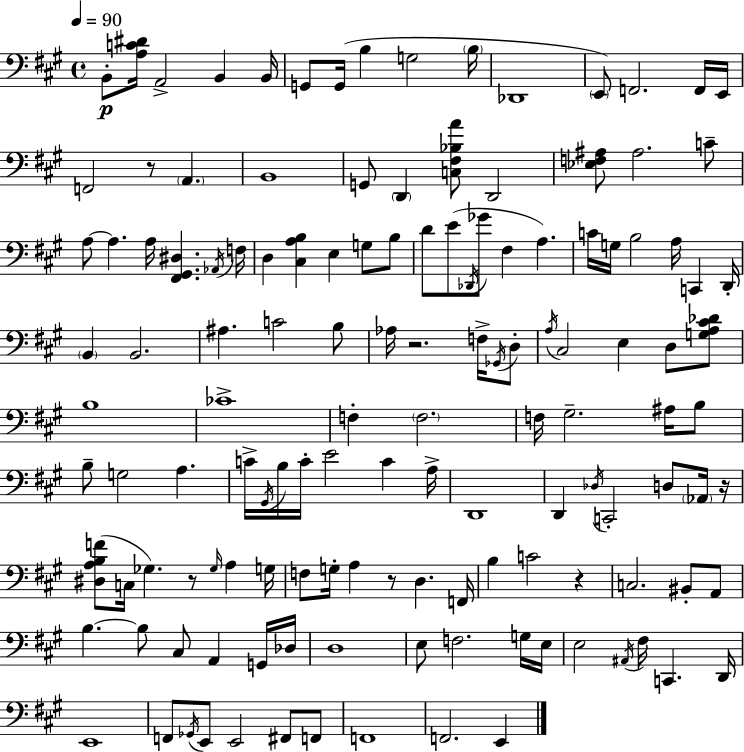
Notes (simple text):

B2/e [A3,C4,D#4]/s A2/h B2/q B2/s G2/e G2/s B3/q G3/h B3/s Db2/w E2/e F2/h. F2/s E2/s F2/h R/e A2/q. B2/w G2/e D2/q [C3,F#3,Bb3,A4]/e D2/h [Eb3,F3,A#3]/e A#3/h. C4/e A3/e A3/q. A3/s [F#2,G#2,D#3]/q. {Ab2/s} F3/s D3/q [C#3,A3,B3]/q E3/q G3/e B3/e D4/e E4/e {Db2/s} Gb4/e F#3/q A3/q. C4/s G3/s B3/h A3/s C2/q D2/s B2/q B2/h. A#3/q. C4/h B3/e Ab3/s R/h. F3/s {Gb2/s} D3/e {A3/s} C#3/h E3/q D3/e [G3,A3,C#4,Db4]/e B3/w Cb4/w F3/q F3/h. F3/s G#3/h. A#3/s B3/e B3/e G3/h A3/q. C4/s {G#2/s} B3/s C4/s E4/h C4/q A3/s D2/w D2/q {Db3/s} C2/h D3/e Ab2/s R/s [D#3,A3,B3,F4]/e C3/s Gb3/q. R/e {Gb3/s} A3/q G3/s F3/e G3/s A3/q R/e D3/q. F2/s B3/q C4/h R/q C3/h. B#2/e A2/e B3/q. B3/e C#3/e A2/q G2/s Db3/s D3/w E3/e F3/h. G3/s E3/s E3/h {A#2/s} F#3/s C2/q. D2/s E2/w F2/e {Gb2/s} E2/e E2/h F#2/e F2/e F2/w F2/h. E2/q